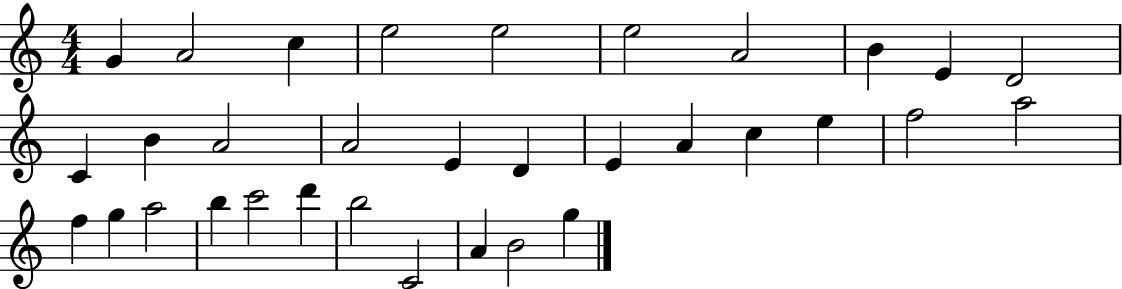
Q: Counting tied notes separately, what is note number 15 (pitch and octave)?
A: E4